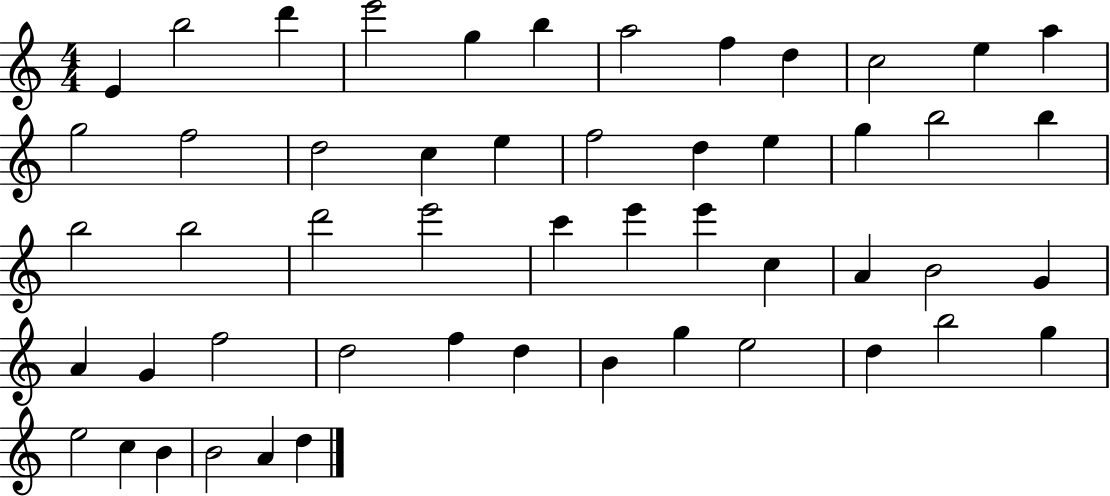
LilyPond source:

{
  \clef treble
  \numericTimeSignature
  \time 4/4
  \key c \major
  e'4 b''2 d'''4 | e'''2 g''4 b''4 | a''2 f''4 d''4 | c''2 e''4 a''4 | \break g''2 f''2 | d''2 c''4 e''4 | f''2 d''4 e''4 | g''4 b''2 b''4 | \break b''2 b''2 | d'''2 e'''2 | c'''4 e'''4 e'''4 c''4 | a'4 b'2 g'4 | \break a'4 g'4 f''2 | d''2 f''4 d''4 | b'4 g''4 e''2 | d''4 b''2 g''4 | \break e''2 c''4 b'4 | b'2 a'4 d''4 | \bar "|."
}